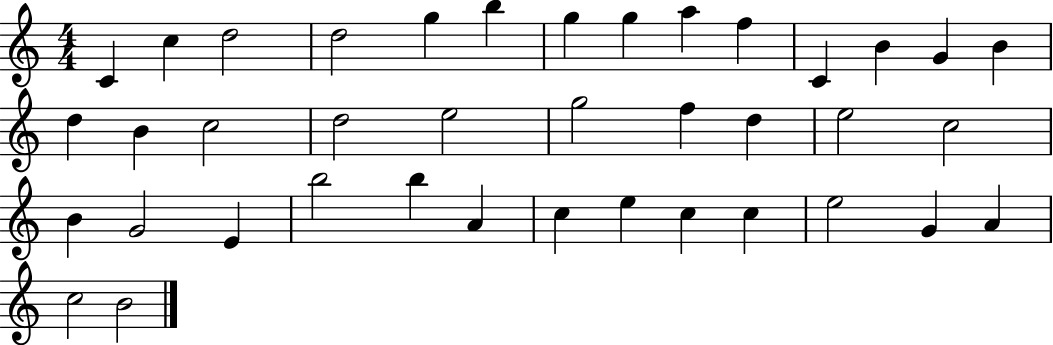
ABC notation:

X:1
T:
M:4/4
L:1/8
K:C
C2 c2 d4 | d4 g2 b2 | g2 g2 a2 f2 | C2 B2 G2 B2 |
d2 B2 c4 | d4 e4 | g4 f2 d2 | e4 c4 |
B2 G4 E2 | b4 b2 A2 | c2 e2 c2 c2 | e4 G2 A2 |
c4 B4 |]